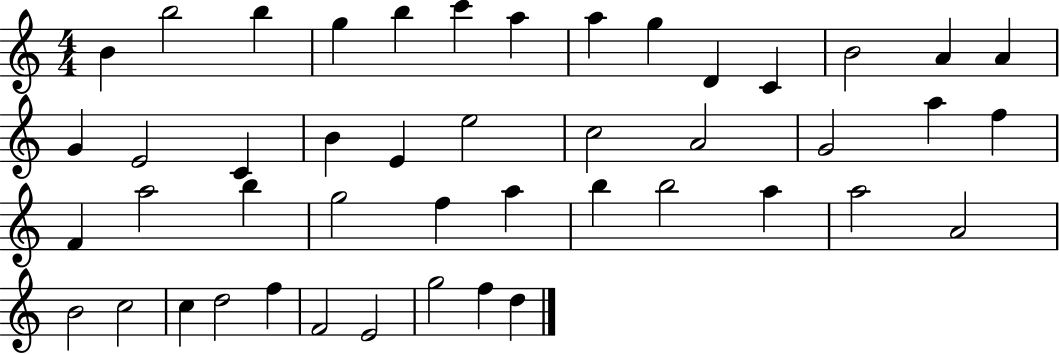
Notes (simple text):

B4/q B5/h B5/q G5/q B5/q C6/q A5/q A5/q G5/q D4/q C4/q B4/h A4/q A4/q G4/q E4/h C4/q B4/q E4/q E5/h C5/h A4/h G4/h A5/q F5/q F4/q A5/h B5/q G5/h F5/q A5/q B5/q B5/h A5/q A5/h A4/h B4/h C5/h C5/q D5/h F5/q F4/h E4/h G5/h F5/q D5/q